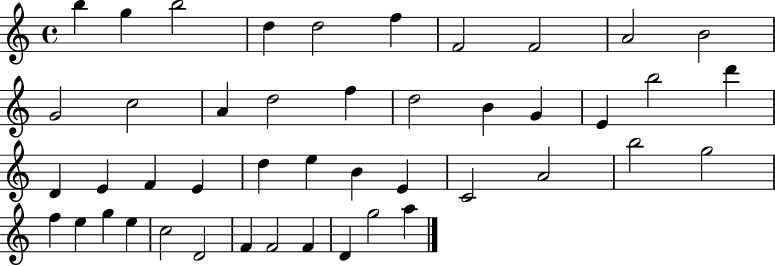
{
  \clef treble
  \time 4/4
  \defaultTimeSignature
  \key c \major
  b''4 g''4 b''2 | d''4 d''2 f''4 | f'2 f'2 | a'2 b'2 | \break g'2 c''2 | a'4 d''2 f''4 | d''2 b'4 g'4 | e'4 b''2 d'''4 | \break d'4 e'4 f'4 e'4 | d''4 e''4 b'4 e'4 | c'2 a'2 | b''2 g''2 | \break f''4 e''4 g''4 e''4 | c''2 d'2 | f'4 f'2 f'4 | d'4 g''2 a''4 | \break \bar "|."
}